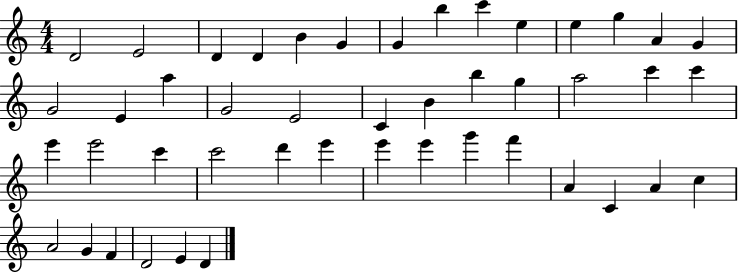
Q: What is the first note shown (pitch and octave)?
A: D4